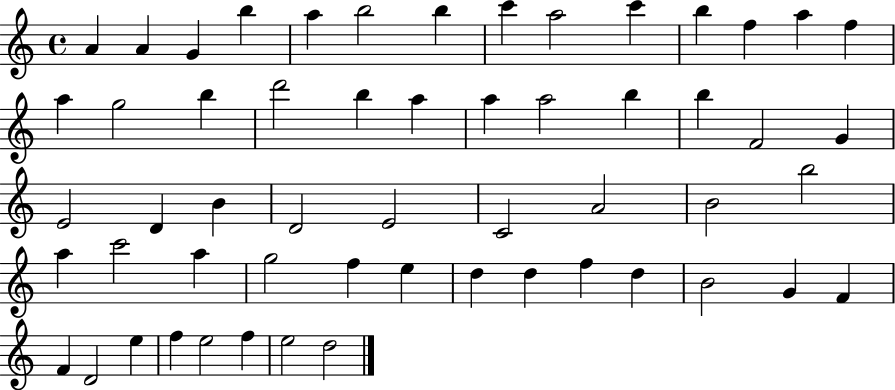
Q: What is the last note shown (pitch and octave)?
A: D5